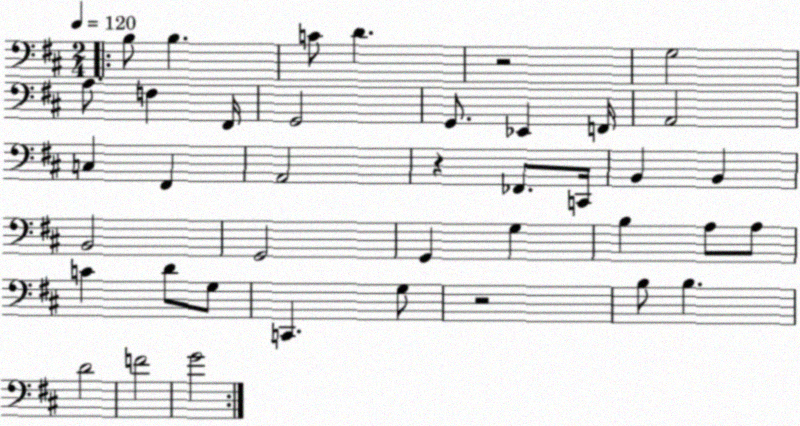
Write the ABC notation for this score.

X:1
T:
M:2/4
L:1/8
Q:1/4=120
K:D clef=bass
|: B, B,3 | =C D3 | z4 | G,4 |
A,3/2 =F,2 ^F,,/2 | G,,4 | G,,3/2 _E,,2 =F,,/2 | A,,4 |
=C,2 F,,2 | A,,4 | z2 _F,,3/2 =C,,/2 | B,,2 B,,2 |
B,,4 | G,,4 | G,,2 G,2 | B,2 A, A, |
=C2 D G, | =C,,3 G, | z4 | B, B,3 |
D4 | =F4 | G4 :|